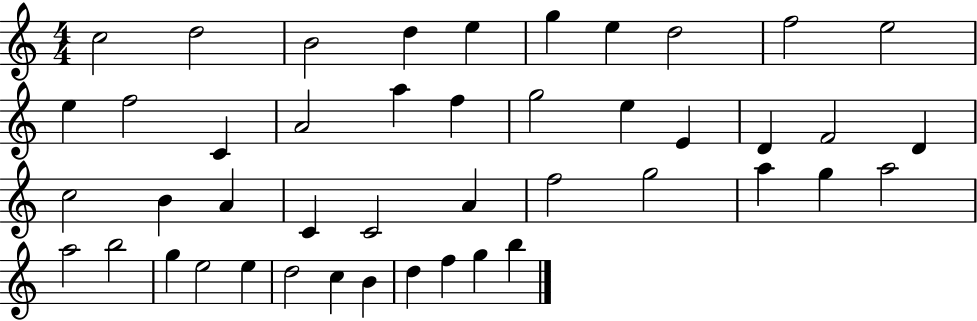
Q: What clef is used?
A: treble